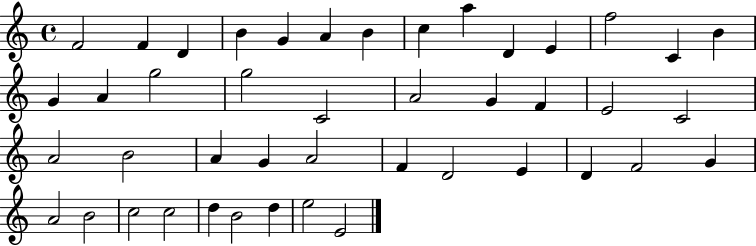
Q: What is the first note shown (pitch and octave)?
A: F4